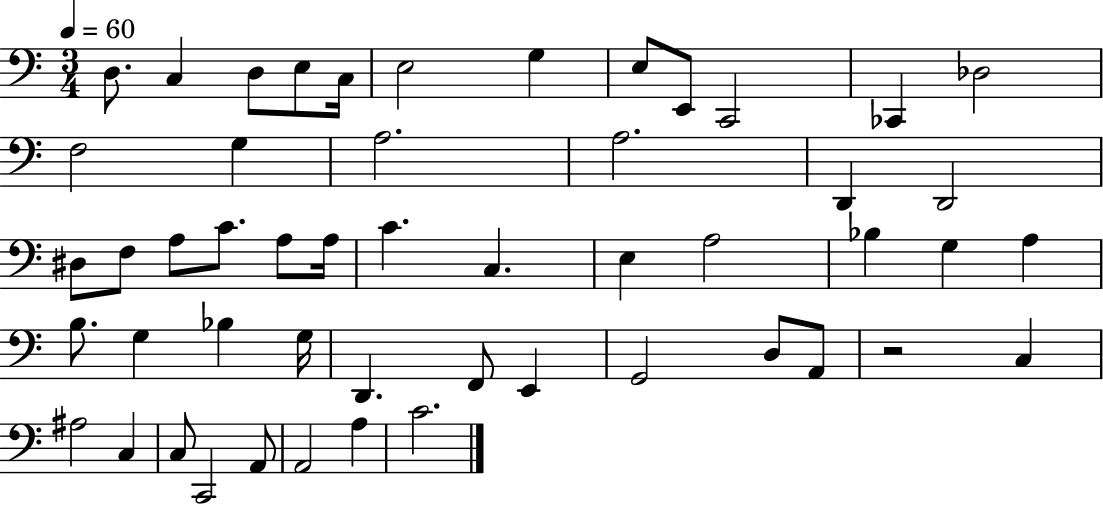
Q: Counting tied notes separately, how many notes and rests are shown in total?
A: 51